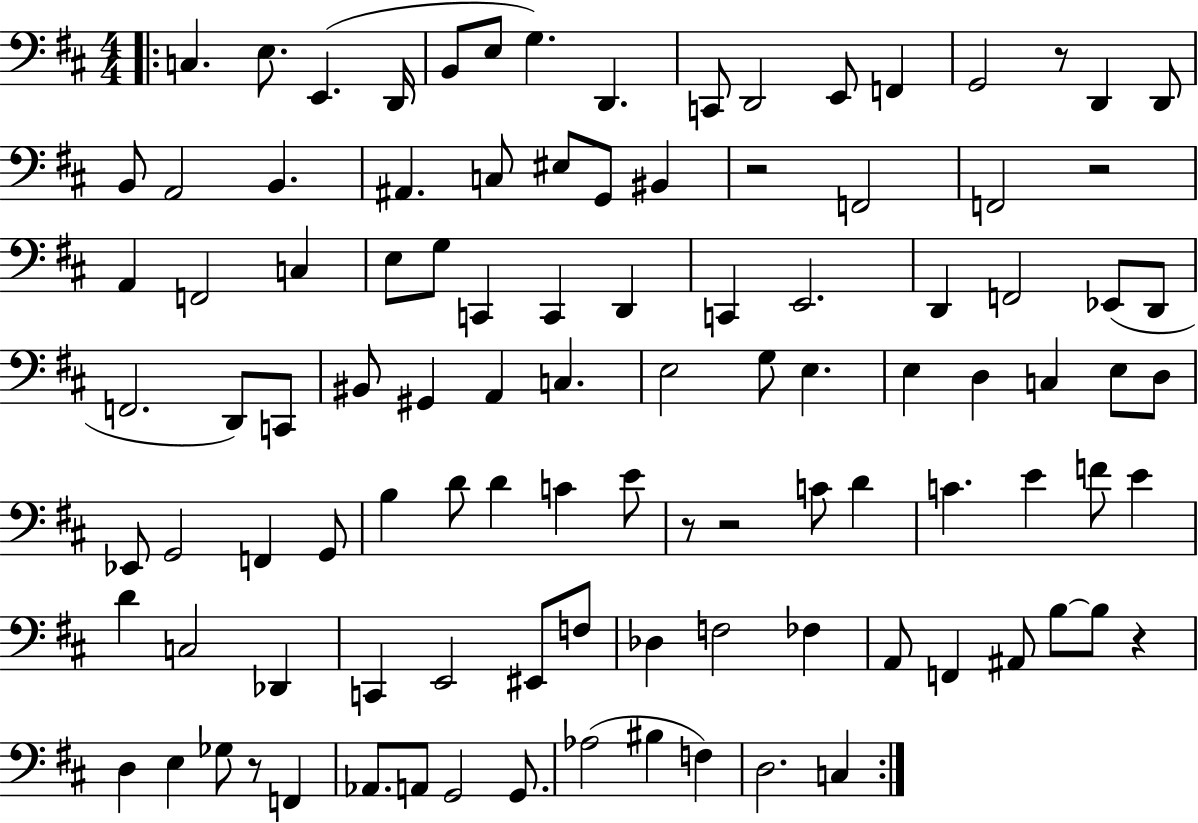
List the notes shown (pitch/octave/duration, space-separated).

C3/q. E3/e. E2/q. D2/s B2/e E3/e G3/q. D2/q. C2/e D2/h E2/e F2/q G2/h R/e D2/q D2/e B2/e A2/h B2/q. A#2/q. C3/e E#3/e G2/e B#2/q R/h F2/h F2/h R/h A2/q F2/h C3/q E3/e G3/e C2/q C2/q D2/q C2/q E2/h. D2/q F2/h Eb2/e D2/e F2/h. D2/e C2/e B#2/e G#2/q A2/q C3/q. E3/h G3/e E3/q. E3/q D3/q C3/q E3/e D3/e Eb2/e G2/h F2/q G2/e B3/q D4/e D4/q C4/q E4/e R/e R/h C4/e D4/q C4/q. E4/q F4/e E4/q D4/q C3/h Db2/q C2/q E2/h E#2/e F3/e Db3/q F3/h Fb3/q A2/e F2/q A#2/e B3/e B3/e R/q D3/q E3/q Gb3/e R/e F2/q Ab2/e. A2/e G2/h G2/e. Ab3/h B#3/q F3/q D3/h. C3/q